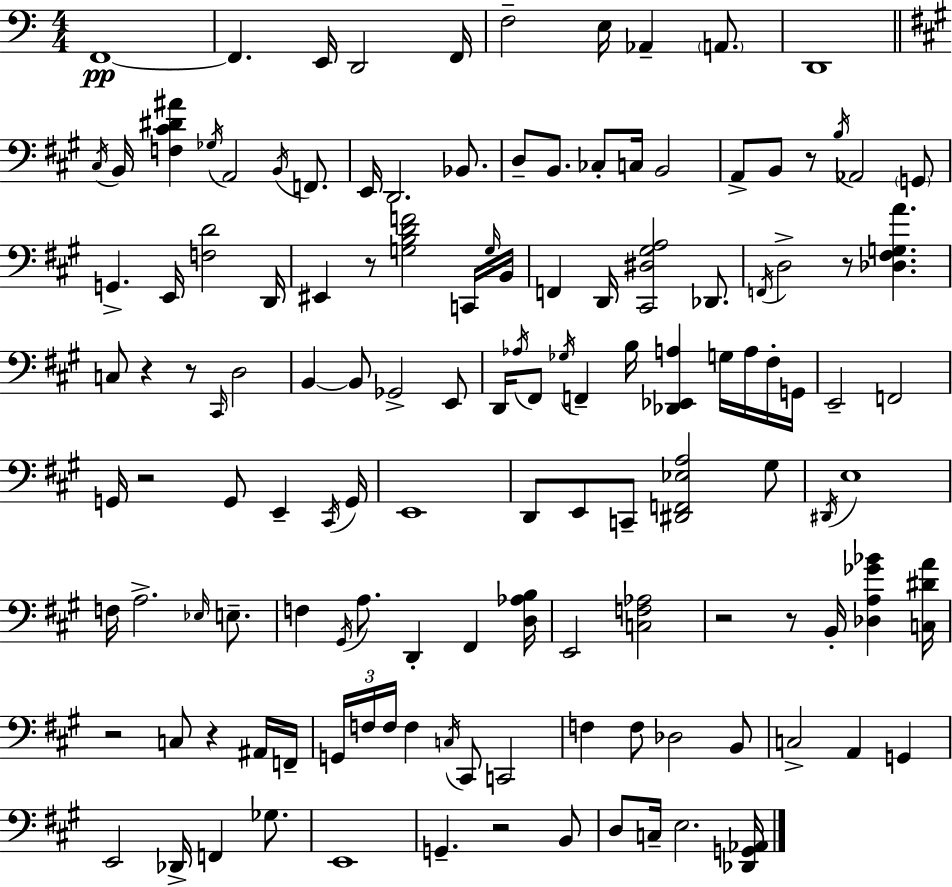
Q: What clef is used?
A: bass